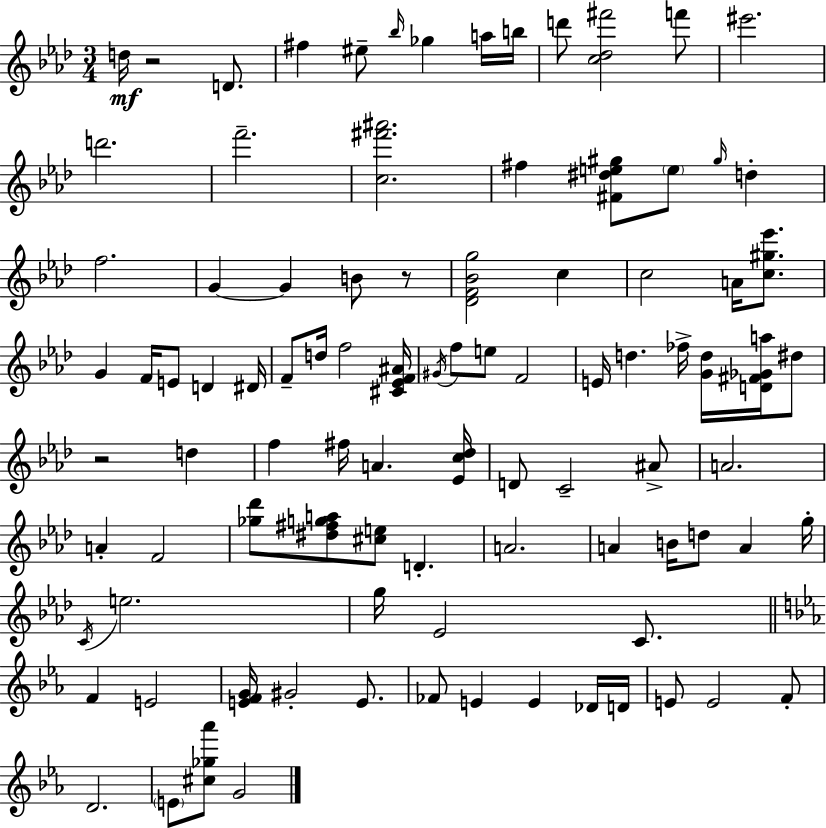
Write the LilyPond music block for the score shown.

{
  \clef treble
  \numericTimeSignature
  \time 3/4
  \key aes \major
  d''16\mf r2 d'8. | fis''4 eis''8-- \grace { bes''16 } ges''4 a''16 b''16 | d'''8 <c'' des'' fis'''>2 f'''8 | eis'''2. | \break d'''2. | f'''2.-- | <c'' fis''' ais'''>2. | fis''4 <fis' dis'' e'' gis''>8 \parenthesize e''8 \grace { gis''16 } d''4-. | \break f''2. | g'4~ g'4 b'8 r8 | <des' f' bes' g''>2 c''4 | c''2 a'16 <c'' gis'' ees'''>8. | \break g'4 f'16 e'8 d'4 dis'16 | f'8-- d''16 f''2 <cis' ees' f' ais'>16 | \acciaccatura { gis'16 } f''8 e''8 f'2 | e'16 d''4. fes''16-> <g' d''>16 <d' fis' ges' a''>16 dis''8 | \break r2 d''4 | f''4 fis''16 a'4. <ees' c'' des''>16 | d'8 c'2-- ais'8-> | a'2. | \break a'4-. f'2 | <ges'' des'''>8 <dis'' fis'' g'' a''>8 <cis'' e''>8 d'4.-. | a'2. | a'4 b'16 d''8 a'4 g''16-. | \break \acciaccatura { c'16 } e''2. | g''16 ees'2 c'8. | \bar "||" \break \key c \minor f'4 e'2 | <e' f' g'>16 gis'2-. e'8. | fes'8 e'4 e'4 des'16 d'16 | e'8 e'2 f'8-. | \break d'2. | \parenthesize e'8 <cis'' ges'' aes'''>8 g'2 | \bar "|."
}